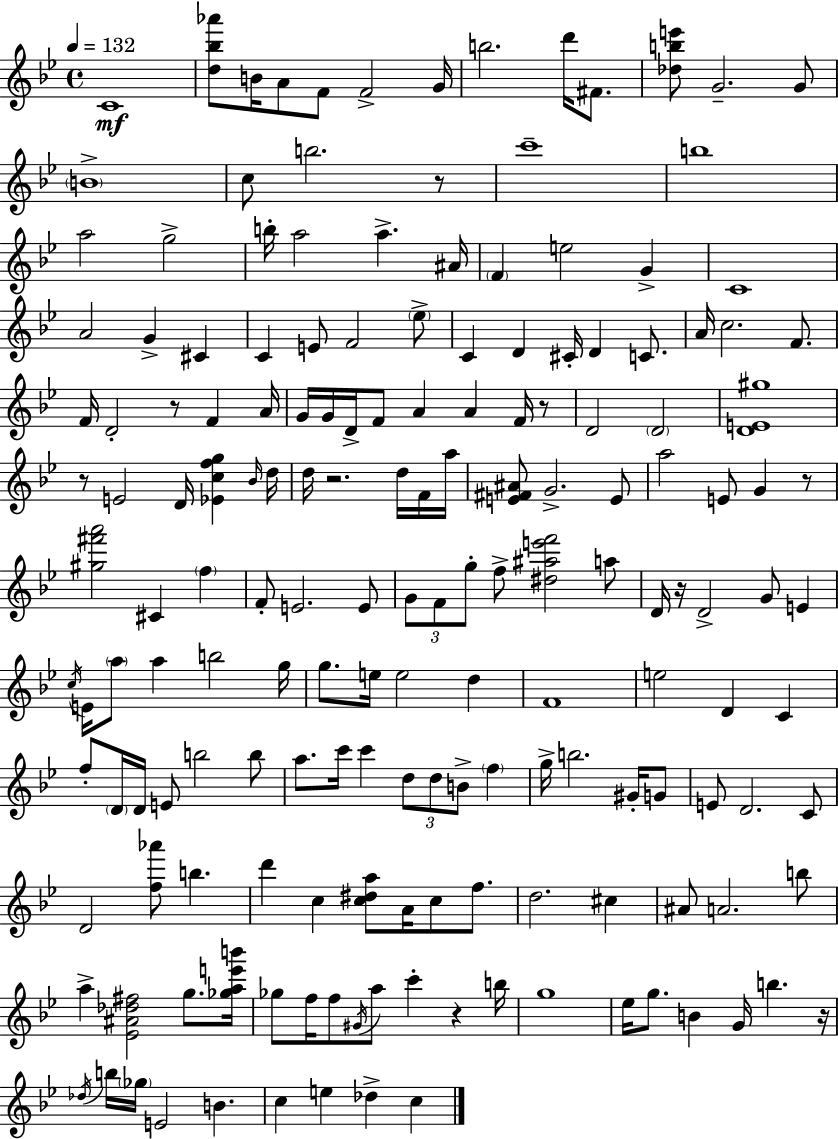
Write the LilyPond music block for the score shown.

{
  \clef treble
  \time 4/4
  \defaultTimeSignature
  \key g \minor
  \tempo 4 = 132
  c'1\mf | <d'' bes'' aes'''>8 b'16 a'8 f'8 f'2-> g'16 | b''2. d'''16 fis'8. | <des'' b'' e'''>8 g'2.-- g'8 | \break \parenthesize b'1-> | c''8 b''2. r8 | c'''1-- | b''1 | \break a''2 g''2-> | b''16-. a''2 a''4.-> ais'16 | \parenthesize f'4 e''2 g'4-> | c'1 | \break a'2 g'4-> cis'4 | c'4 e'8 f'2 \parenthesize ees''8-> | c'4 d'4 cis'16-. d'4 c'8. | a'16 c''2. f'8. | \break f'16 d'2-. r8 f'4 a'16 | g'16 g'16 d'16-> f'8 a'4 a'4 f'16 r8 | d'2 \parenthesize d'2 | <d' e' gis''>1 | \break r8 e'2 d'16 <ees' c'' f'' g''>4 \grace { bes'16 } d''16 | d''16 r2. d''16 f'16 a''16 | <e' fis' ais'>8 g'2.-> e'8 | a''2 e'8 g'4 r8 | \break <gis'' fis''' a'''>2 cis'4 \parenthesize f''4 | f'8-. e'2. e'8 | \tuplet 3/2 { g'8 f'8 g''8-. } f''8-> <dis'' ais'' e''' f'''>2 a''8 | d'16 r16 d'2-> g'8 e'4 | \break \acciaccatura { c''16 } e'16 \parenthesize a''8 a''4 b''2 g''16 | g''8. e''16 e''2 d''4 | f'1 | e''2 d'4 c'4 | \break f''8-. \parenthesize d'16 d'16 e'8 b''2 b''8 | a''8. c'''16 c'''4 \tuplet 3/2 { d''8 d''8 b'8-> } \parenthesize f''4 | g''16-> b''2. gis'16-. g'8 | e'8 d'2. c'8 | \break d'2 <f'' aes'''>8 b''4. | d'''4 c''4 <c'' dis'' a''>8 a'16 c''8 f''8. | d''2. cis''4 | ais'8 a'2. b''8 | \break a''4-> <ees' ais' des'' fis''>2 g''8. <ges'' a'' e''' b'''>16 | ges''8 f''16 f''8 \acciaccatura { gis'16 } a''8 c'''4-. r4 b''16 | g''1 | ees''16 g''8. b'4 g'16 b''4. r16 | \break \acciaccatura { des''16 } b''16 \parenthesize ges''16 e'2 b'4. | c''4 e''4 des''4-> c''4 | \bar "|."
}